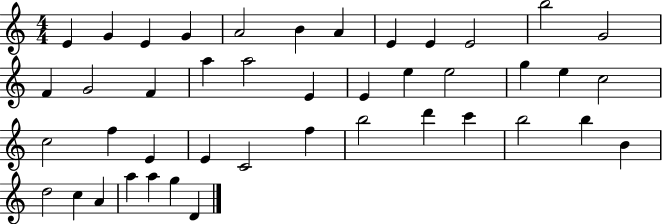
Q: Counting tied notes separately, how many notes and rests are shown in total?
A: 43